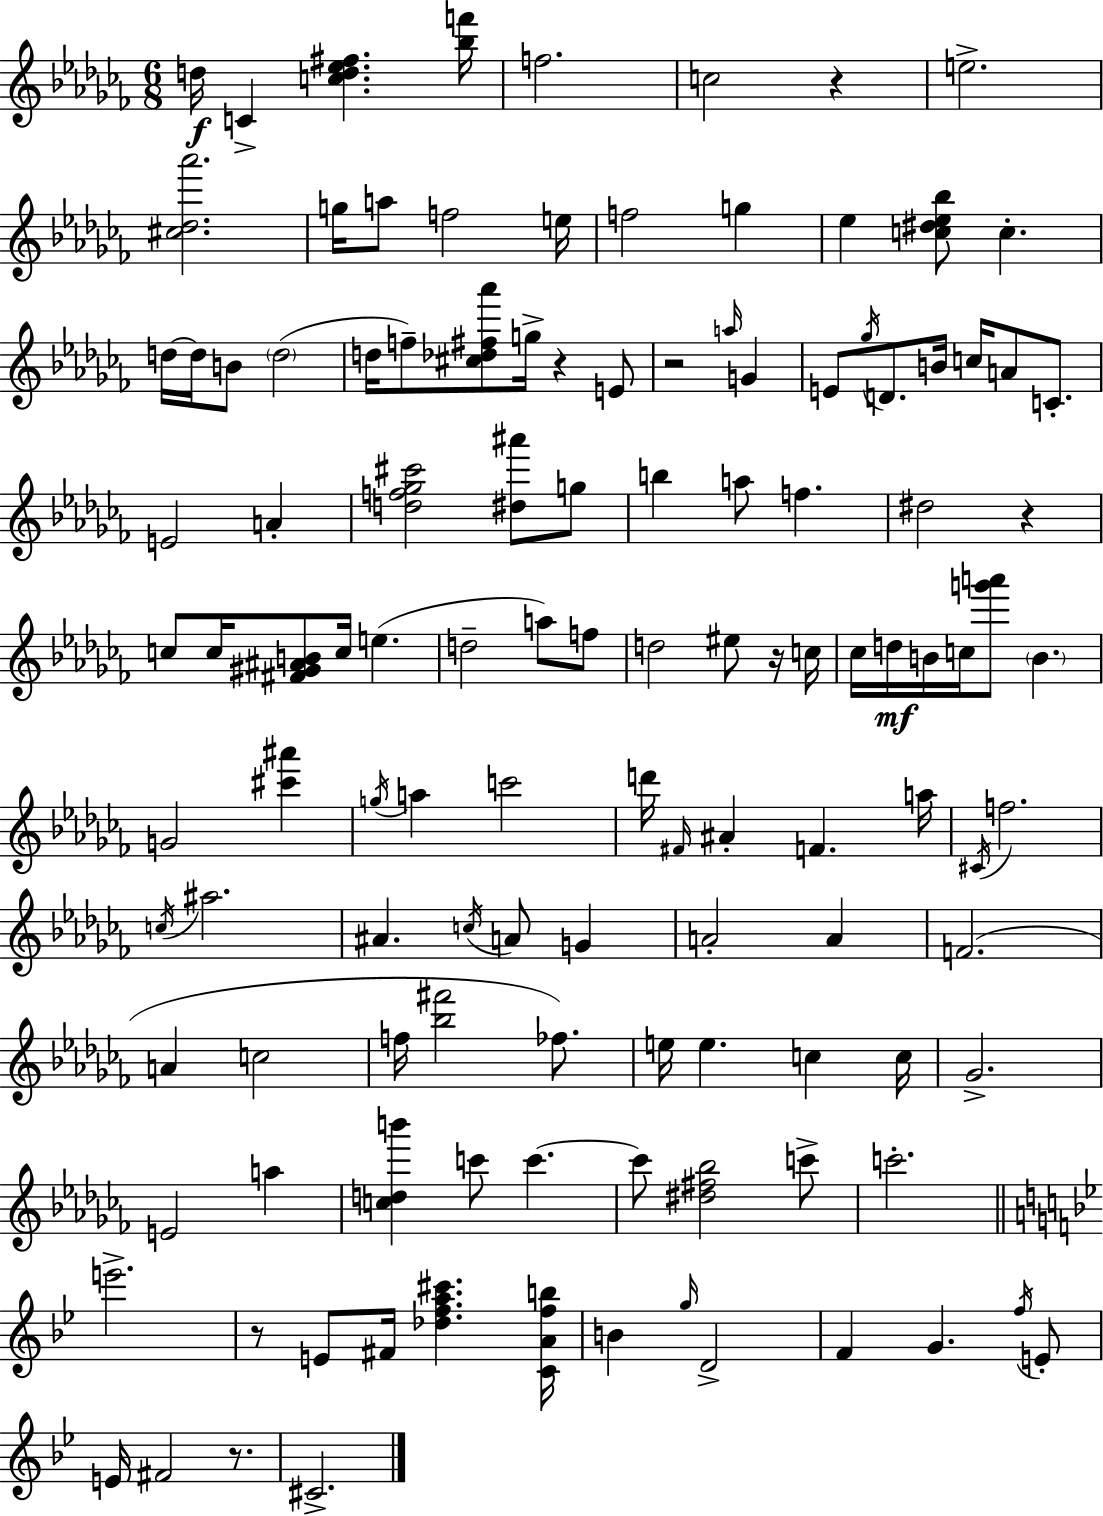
D5/s C4/q [C5,D5,Eb5,F#5]/q. [Bb5,F6]/s F5/h. C5/h R/q E5/h. [C#5,Db5,Ab6]/h. G5/s A5/e F5/h E5/s F5/h G5/q Eb5/q [C5,D#5,Eb5,Bb5]/e C5/q. D5/s D5/s B4/e D5/h D5/s F5/e [C#5,Db5,F#5,Ab6]/e G5/s R/q E4/e R/h {A5/s} G4/q E4/e {Gb5/s} D4/e. B4/s C5/s A4/e C4/e. E4/h A4/q [D5,F5,Gb5,C#6]/h [D#5,A#6]/e G5/e B5/q A5/e F5/q. D#5/h R/q C5/e C5/s [F#4,G#4,A#4,B4]/e C5/s E5/q. D5/h A5/e F5/e D5/h E#5/e R/s C5/s Cb5/s D5/s B4/s C5/s [G6,A6]/e B4/q. G4/h [C#6,A#6]/q {G5/s} A5/q C6/h D6/s {F#4/s} A#4/q F4/q. A5/s {C#4/s} F5/h. {C5/s} A#5/h. A#4/q. {C5/s} A4/e G4/q A4/h A4/q F4/h. A4/q C5/h F5/s [Bb5,F#6]/h Fb5/e. E5/s E5/q. C5/q C5/s Gb4/h. E4/h A5/q [C5,D5,B6]/q C6/e C6/q. C6/e [D#5,F#5,Bb5]/h C6/e C6/h. E6/h. R/e E4/e F#4/s [Db5,F5,A5,C#6]/q. [C4,A4,F5,B5]/s B4/q {G5/s} D4/h F4/q G4/q. {F5/s} E4/e E4/s F#4/h R/e. C#4/h.